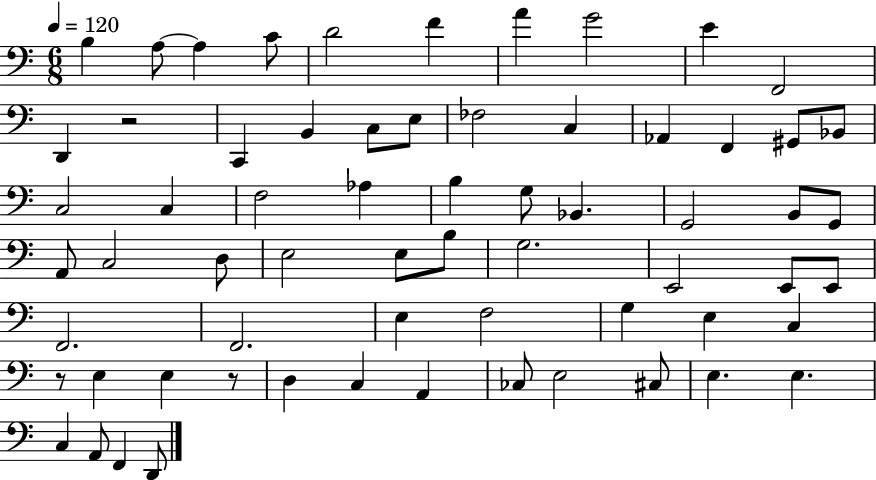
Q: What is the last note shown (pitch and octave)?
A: D2